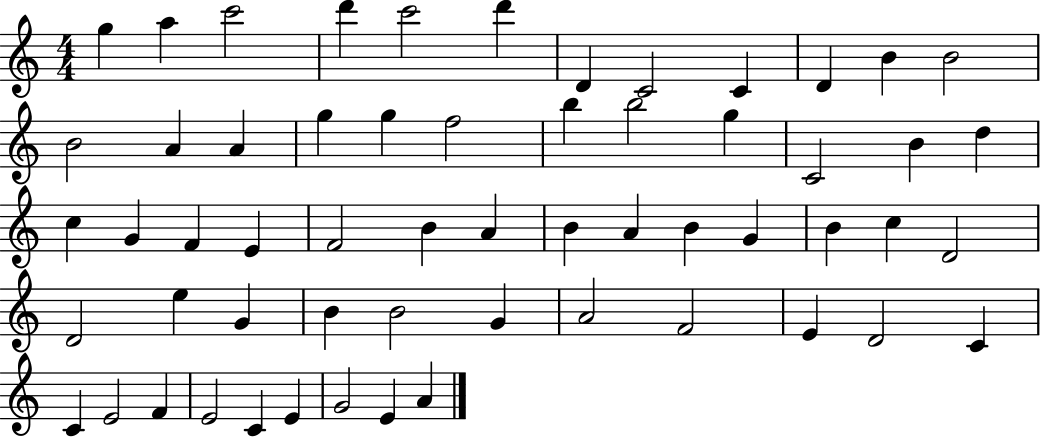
X:1
T:
M:4/4
L:1/8
K:C
g2 a2 c'4 | d'2 c'4 d'2 | D2 C4 C2 | D2 B2 B4 |
B4 A2 A2 | g2 g2 f4 | b2 b4 g2 | C4 B2 d2 |
c2 G2 F2 E2 | F4 B2 A2 | B2 A2 B2 G2 | B2 c2 D4 |
D4 e2 G2 | B2 B4 G2 | A4 F4 | E2 D4 C2 |
C2 E4 F2 | E4 C2 E2 | G4 E2 A2 |]